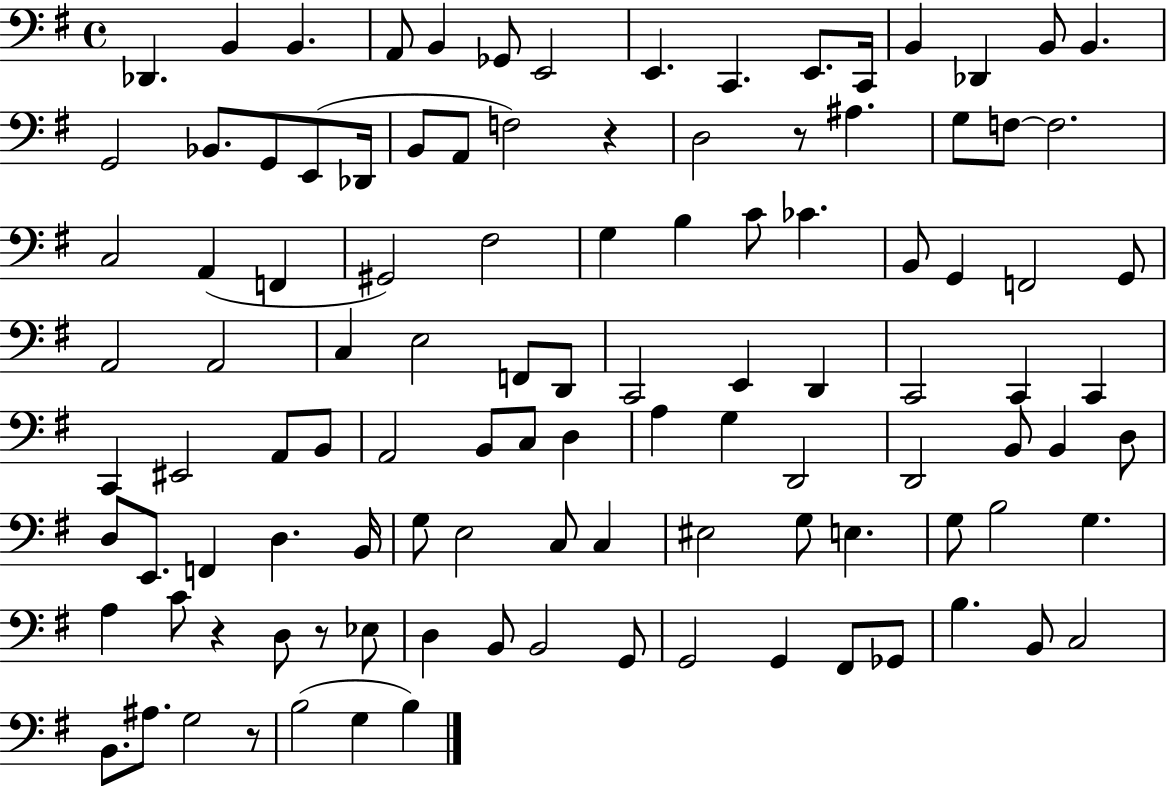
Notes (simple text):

Db2/q. B2/q B2/q. A2/e B2/q Gb2/e E2/h E2/q. C2/q. E2/e. C2/s B2/q Db2/q B2/e B2/q. G2/h Bb2/e. G2/e E2/e Db2/s B2/e A2/e F3/h R/q D3/h R/e A#3/q. G3/e F3/e F3/h. C3/h A2/q F2/q G#2/h F#3/h G3/q B3/q C4/e Cb4/q. B2/e G2/q F2/h G2/e A2/h A2/h C3/q E3/h F2/e D2/e C2/h E2/q D2/q C2/h C2/q C2/q C2/q E#2/h A2/e B2/e A2/h B2/e C3/e D3/q A3/q G3/q D2/h D2/h B2/e B2/q D3/e D3/e E2/e. F2/q D3/q. B2/s G3/e E3/h C3/e C3/q E#3/h G3/e E3/q. G3/e B3/h G3/q. A3/q C4/e R/q D3/e R/e Eb3/e D3/q B2/e B2/h G2/e G2/h G2/q F#2/e Gb2/e B3/q. B2/e C3/h B2/e. A#3/e. G3/h R/e B3/h G3/q B3/q